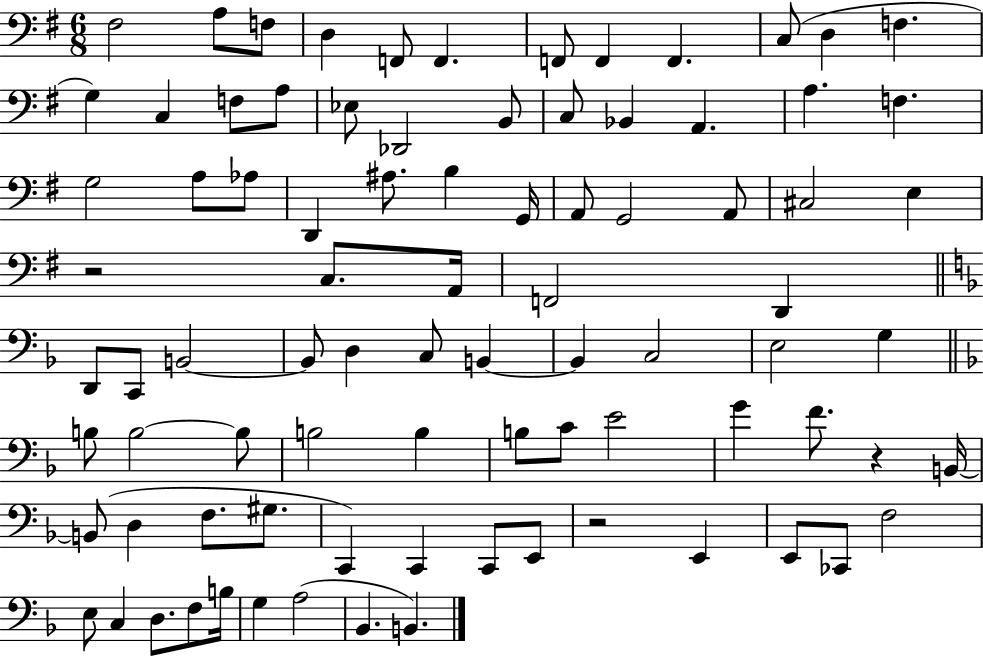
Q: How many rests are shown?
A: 3